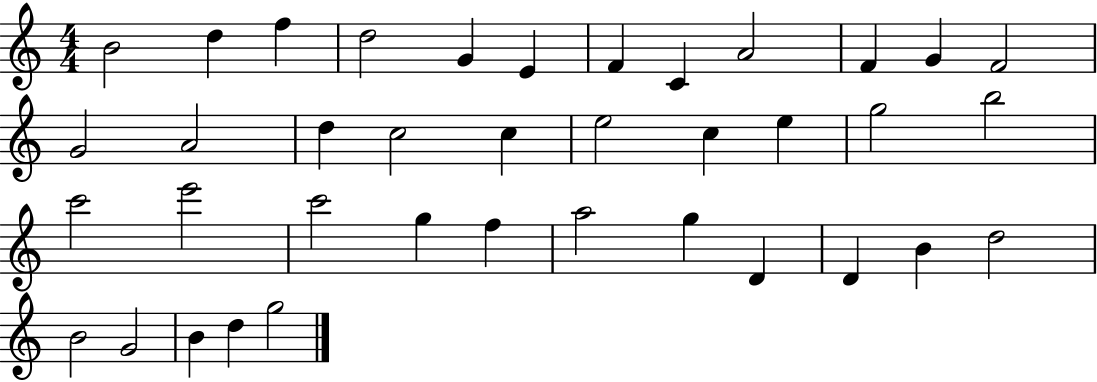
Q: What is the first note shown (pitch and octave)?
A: B4